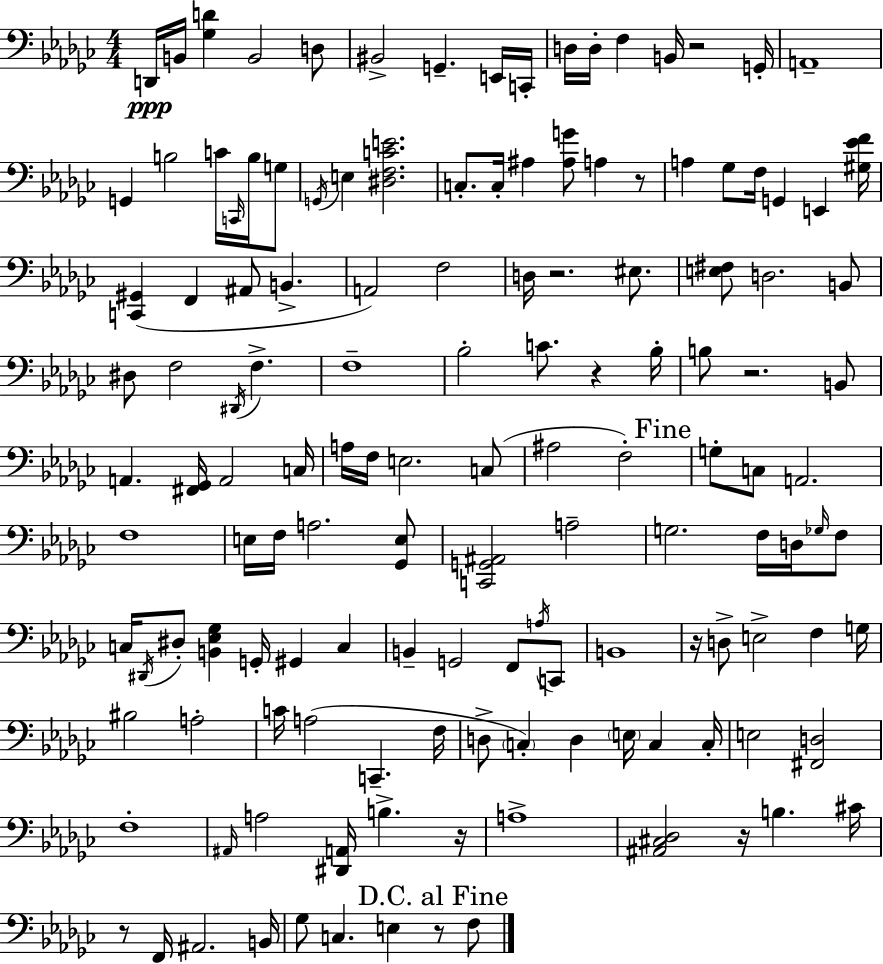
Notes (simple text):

D2/s B2/s [Gb3,D4]/q B2/h D3/e B#2/h G2/q. E2/s C2/s D3/s D3/s F3/q B2/s R/h G2/s A2/w G2/q B3/h C4/s {C2/s} B3/s G3/e {G2/s} E3/q [D#3,F3,C4,E4]/h. C3/e. C3/s A#3/q [A#3,G4]/e A3/q R/e A3/q Gb3/e F3/s G2/q E2/q [G#3,Eb4,F4]/s [C2,G#2]/q F2/q A#2/e B2/q. A2/h F3/h D3/s R/h. E#3/e. [E3,F#3]/e D3/h. B2/e D#3/e F3/h {D#2/s} F3/q. F3/w Bb3/h C4/e. R/q Bb3/s B3/e R/h. B2/e A2/q. [F#2,Gb2]/s A2/h C3/s A3/s F3/s E3/h. C3/e A#3/h F3/h G3/e C3/e A2/h. F3/w E3/s F3/s A3/h. [Gb2,E3]/e [C2,G2,A#2]/h A3/h G3/h. F3/s D3/s {Gb3/s} F3/e C3/s {D#2/s} D#3/e [B2,Eb3,Gb3]/q G2/s G#2/q C3/q B2/q G2/h F2/e {A3/s} C2/e B2/w R/s D3/e E3/h F3/q G3/s B#3/h A3/h C4/s A3/h C2/q. F3/s D3/e C3/q D3/q E3/s C3/q C3/s E3/h [F#2,D3]/h F3/w {A#2/s} A3/h [D#2,A2]/s B3/q. R/s A3/w [A#2,C#3,Db3]/h R/s B3/q. C#4/s R/e F2/s A#2/h. B2/s Gb3/e C3/q. E3/q R/e F3/e